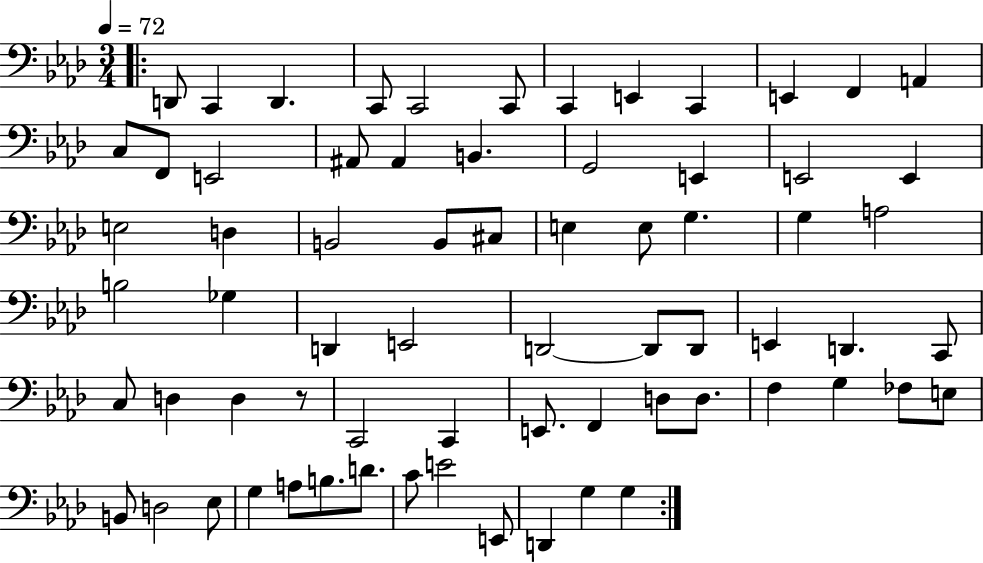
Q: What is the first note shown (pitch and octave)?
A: D2